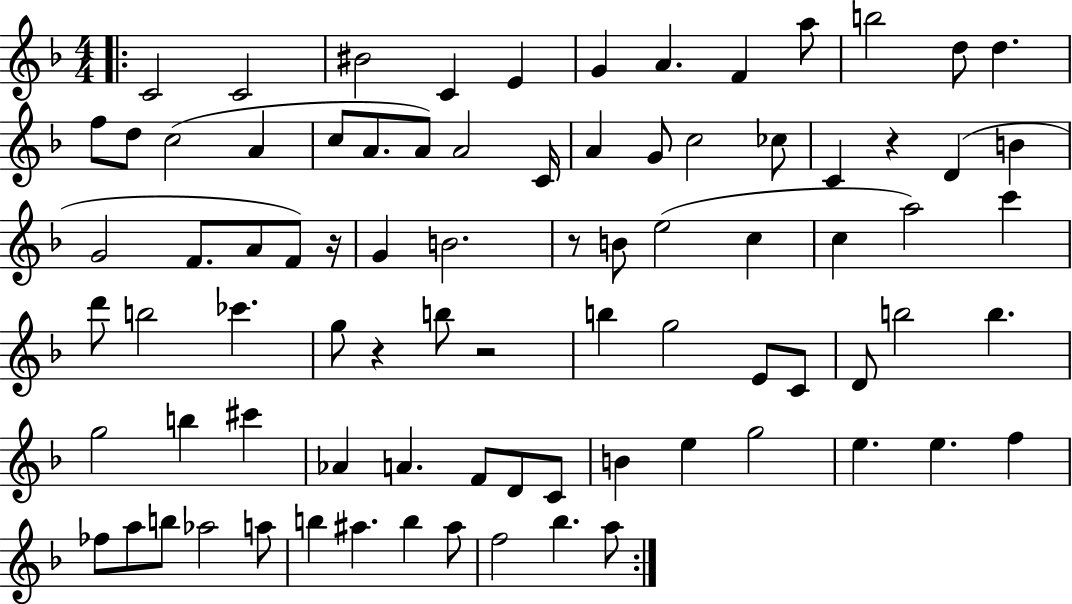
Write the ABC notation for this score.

X:1
T:
M:4/4
L:1/8
K:F
|: C4 C4 | ^B4 C2 E2 | G2 A3 F2 a | =b4 d d3 |
f d (c4 A2 | c A3/2 A) A4 C/2 | A2 G c4 _c | C2 z2 (D2 =B2 |
G4 F3/2 A F) z/2 | G2 =B6 | z =B (e4 c2 | c2 a4) c'2 |
d' =b4 _c'3 | g z2 =b z4 | =b2 g4 E C | D =b4 =b3 |
g4 =b2 ^c'2 | _A2 =A3 F D C | =B2 e2 g4 | e3 e3 f2 |
_f a =b _a4 =a | =b2 ^a3 =b2 ^a | f4 b3 a :|